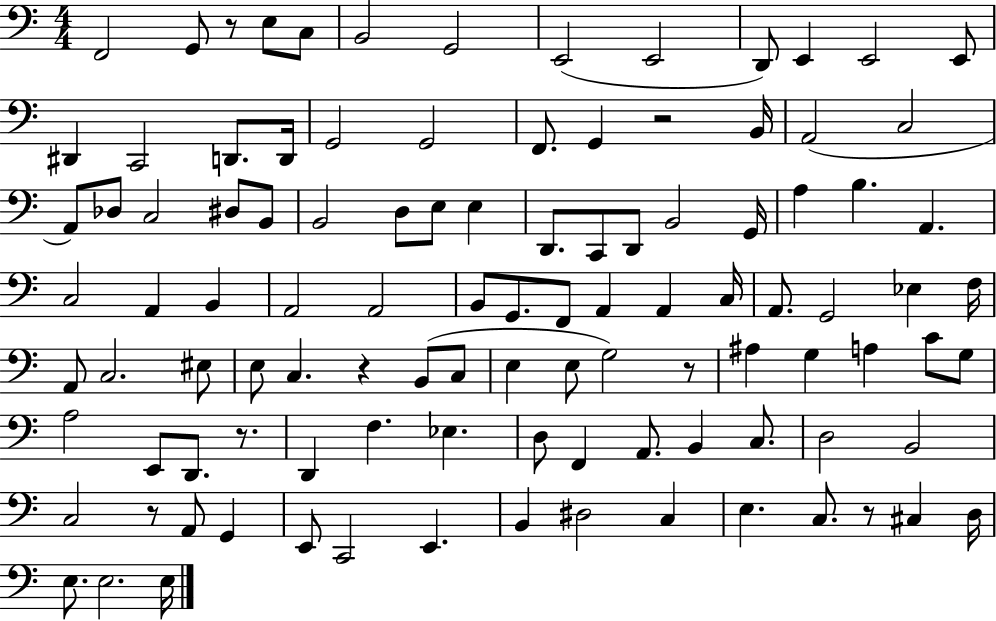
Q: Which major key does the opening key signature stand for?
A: C major